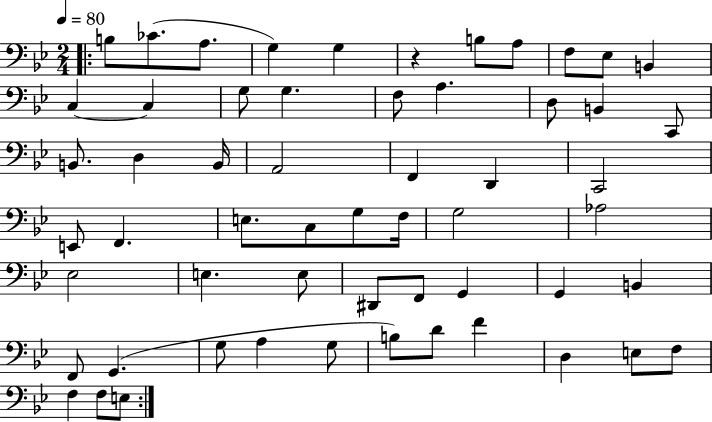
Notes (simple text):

B3/e Cb4/e. A3/e. G3/q G3/q R/q B3/e A3/e F3/e Eb3/e B2/q C3/q C3/q G3/e G3/q. F3/e A3/q. D3/e B2/q C2/e B2/e. D3/q B2/s A2/h F2/q D2/q C2/h E2/e F2/q. E3/e. C3/e G3/e F3/s G3/h Ab3/h Eb3/h E3/q. E3/e D#2/e F2/e G2/q G2/q B2/q F2/e G2/q. G3/e A3/q G3/e B3/e D4/e F4/q D3/q E3/e F3/e F3/q F3/e E3/e